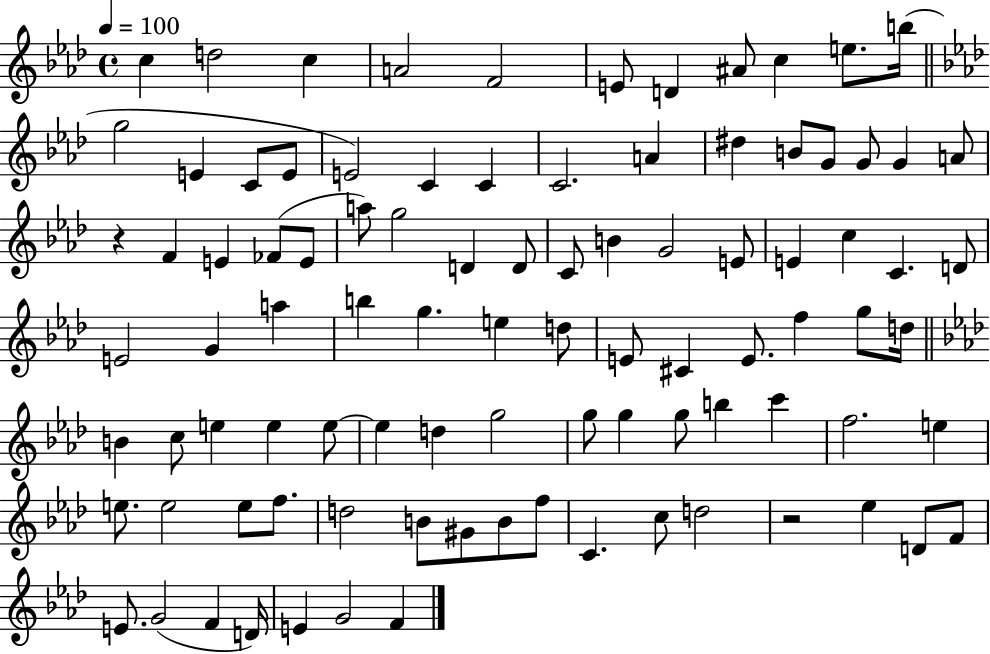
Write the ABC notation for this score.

X:1
T:
M:C
L:1/8
Q:1/4=100
K:Ab
c2 =d4 c2 | =A4 F4 | =E =D2 ^A c2 =e3/2 (=b/2 ||
K:Ab
g4 =E2 C =E | =E4) C2 C2 | C6 =A2 | ^d2 =B G G G2 =A |
z2 F2 =E2 (_F =E | =a) g4 =D2 =D | C =B2 G4 =E | =E2 c2 C3 =D |
=E4 G2 =a2 | =b2 g3 =e2 =d | =E ^C2 =E3/2 f2 g =d/2 ||
K:Fm
=B2 c =e2 =e2 =e- | =e2 =d2 g4 | g g2 g =b2 c'2 | f6 =e2 |
=e3/2 =e4 =e f3/2 | =d4 =B ^G =B f | C3 c =d4 | z4 e2 =D F |
=E3/2 (G4 F2 =D/2) | =E2 G4 F2 |]